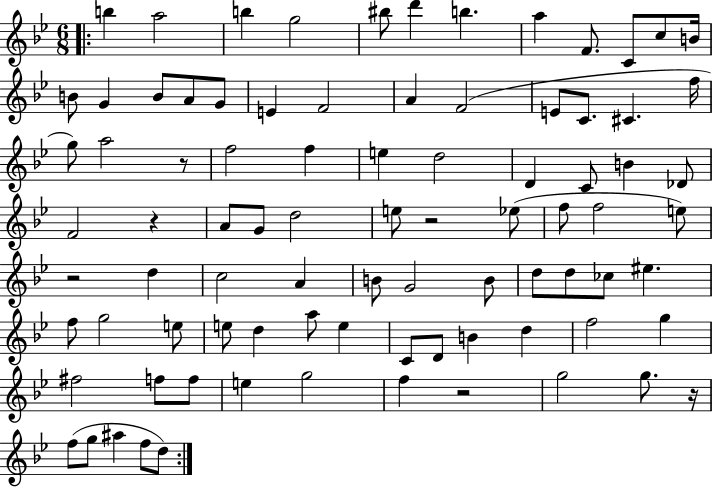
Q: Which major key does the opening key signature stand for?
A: Bb major